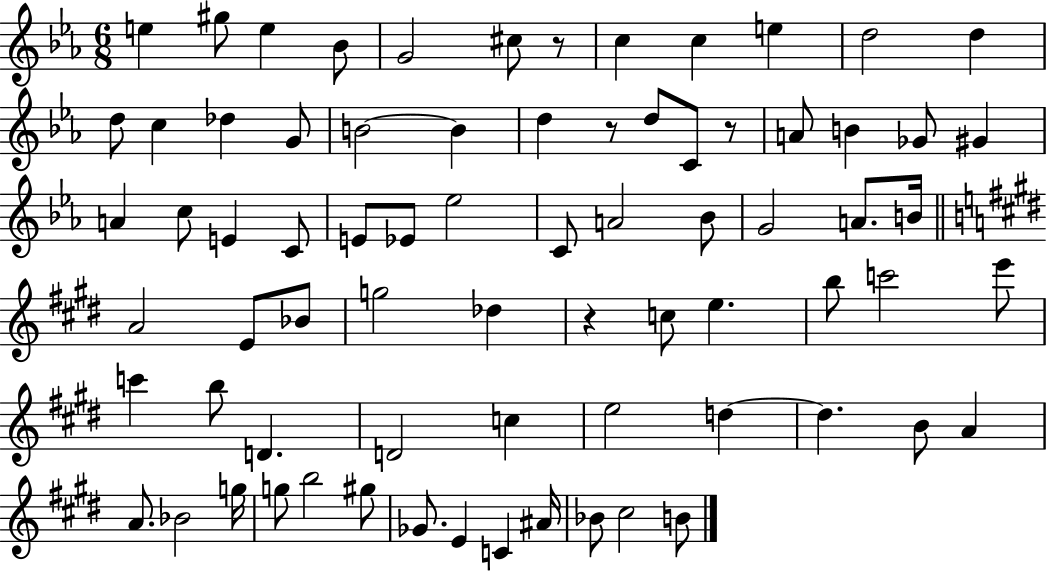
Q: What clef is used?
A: treble